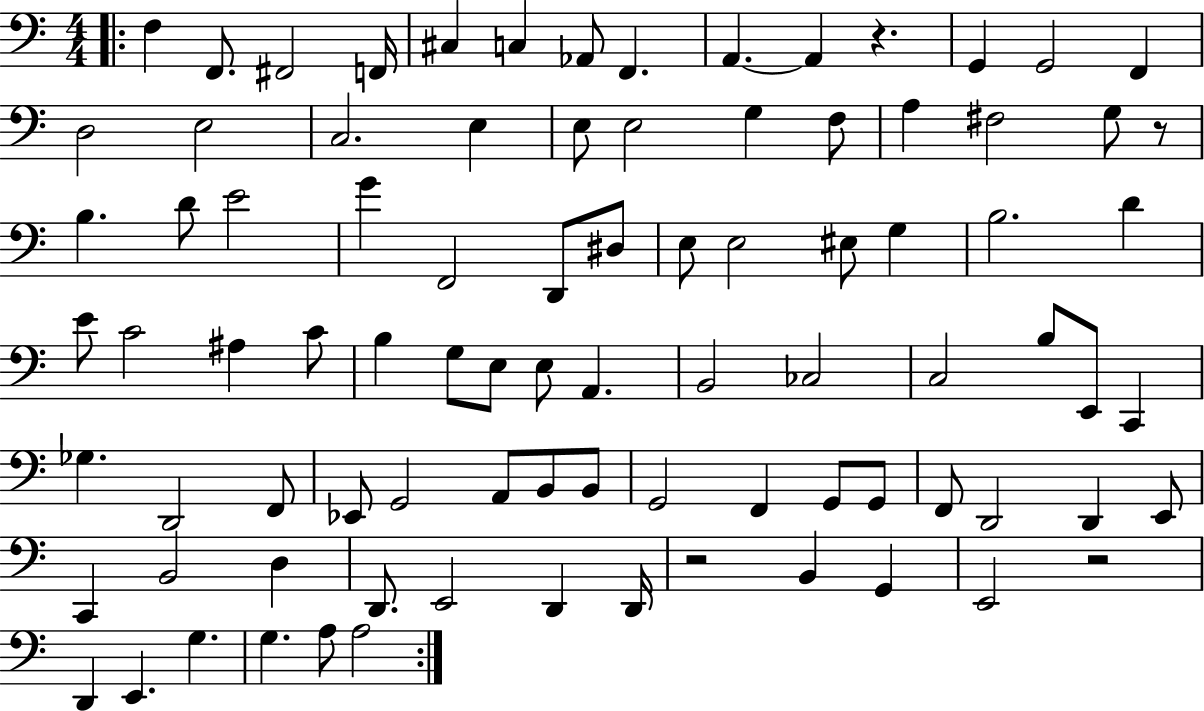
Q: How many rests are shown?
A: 4